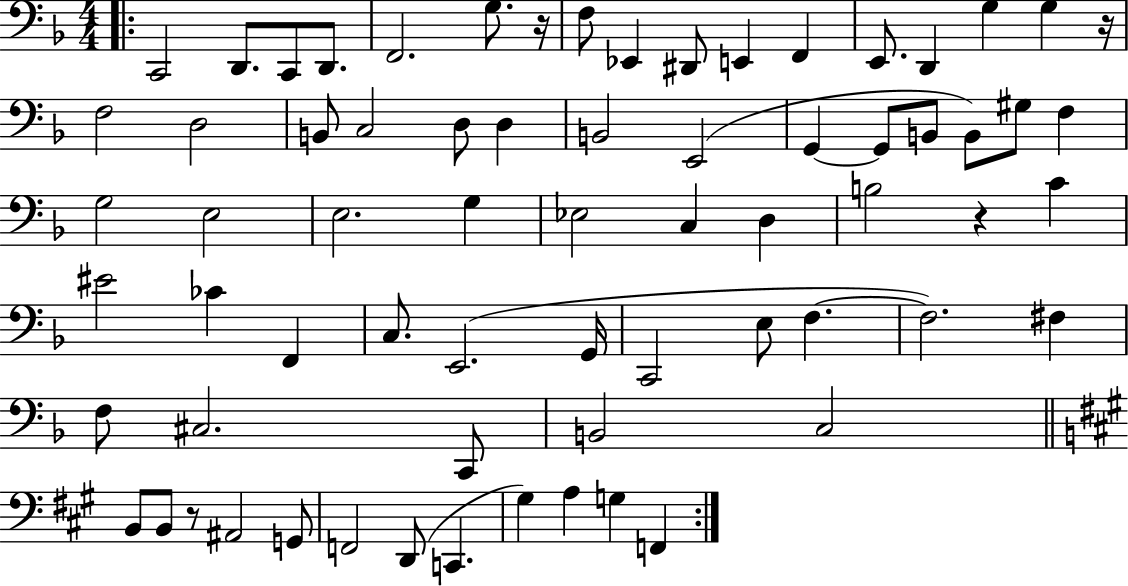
C2/h D2/e. C2/e D2/e. F2/h. G3/e. R/s F3/e Eb2/q D#2/e E2/q F2/q E2/e. D2/q G3/q G3/q R/s F3/h D3/h B2/e C3/h D3/e D3/q B2/h E2/h G2/q G2/e B2/e B2/e G#3/e F3/q G3/h E3/h E3/h. G3/q Eb3/h C3/q D3/q B3/h R/q C4/q E#4/h Cb4/q F2/q C3/e. E2/h. G2/s C2/h E3/e F3/q. F3/h. F#3/q F3/e C#3/h. C2/e B2/h C3/h B2/e B2/e R/e A#2/h G2/e F2/h D2/e C2/q. G#3/q A3/q G3/q F2/q